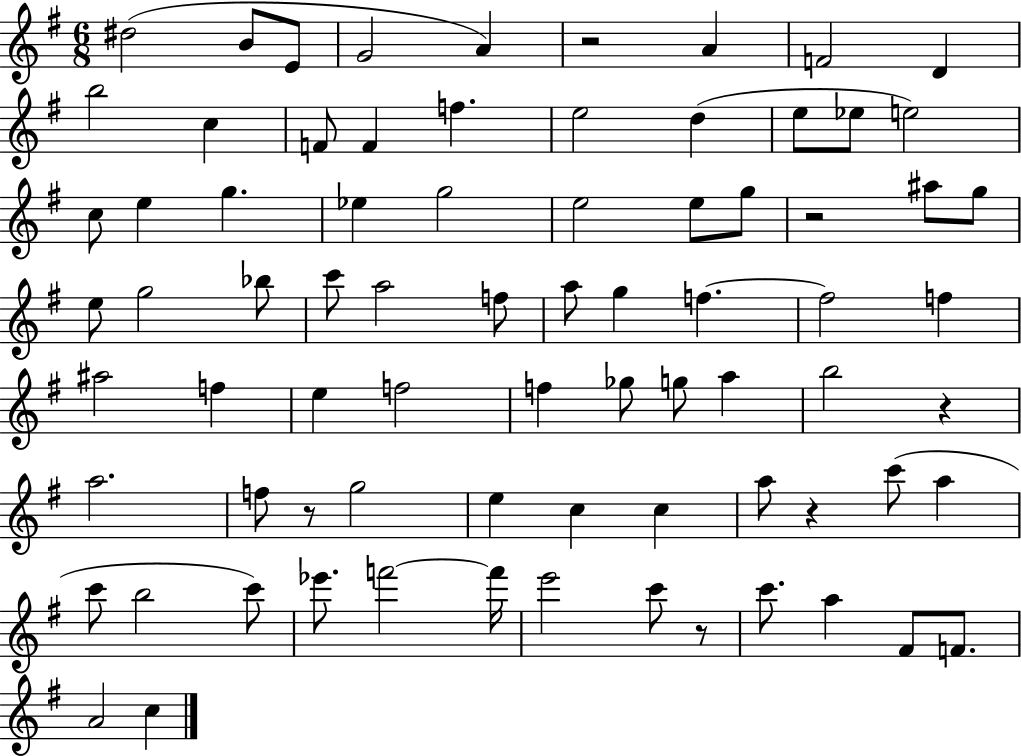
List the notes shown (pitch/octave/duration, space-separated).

D#5/h B4/e E4/e G4/h A4/q R/h A4/q F4/h D4/q B5/h C5/q F4/e F4/q F5/q. E5/h D5/q E5/e Eb5/e E5/h C5/e E5/q G5/q. Eb5/q G5/h E5/h E5/e G5/e R/h A#5/e G5/e E5/e G5/h Bb5/e C6/e A5/h F5/e A5/e G5/q F5/q. F5/h F5/q A#5/h F5/q E5/q F5/h F5/q Gb5/e G5/e A5/q B5/h R/q A5/h. F5/e R/e G5/h E5/q C5/q C5/q A5/e R/q C6/e A5/q C6/e B5/h C6/e Eb6/e. F6/h F6/s E6/h C6/e R/e C6/e. A5/q F#4/e F4/e. A4/h C5/q